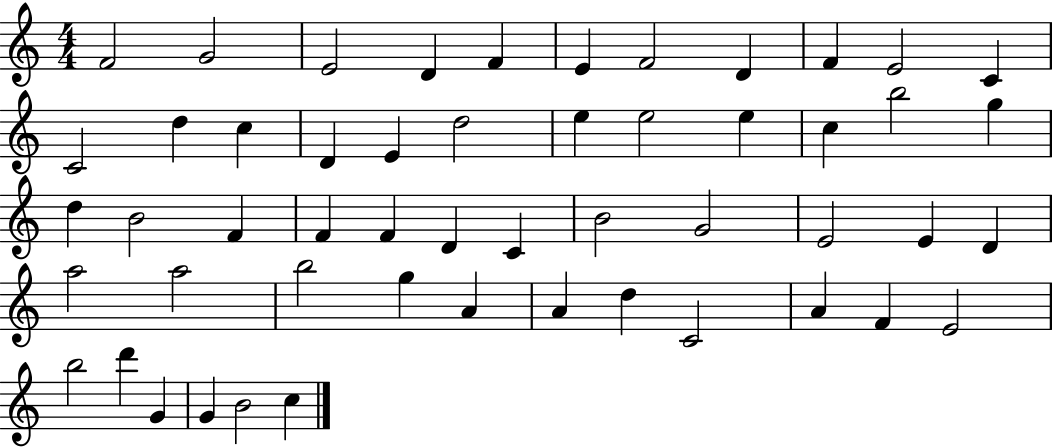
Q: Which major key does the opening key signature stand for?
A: C major